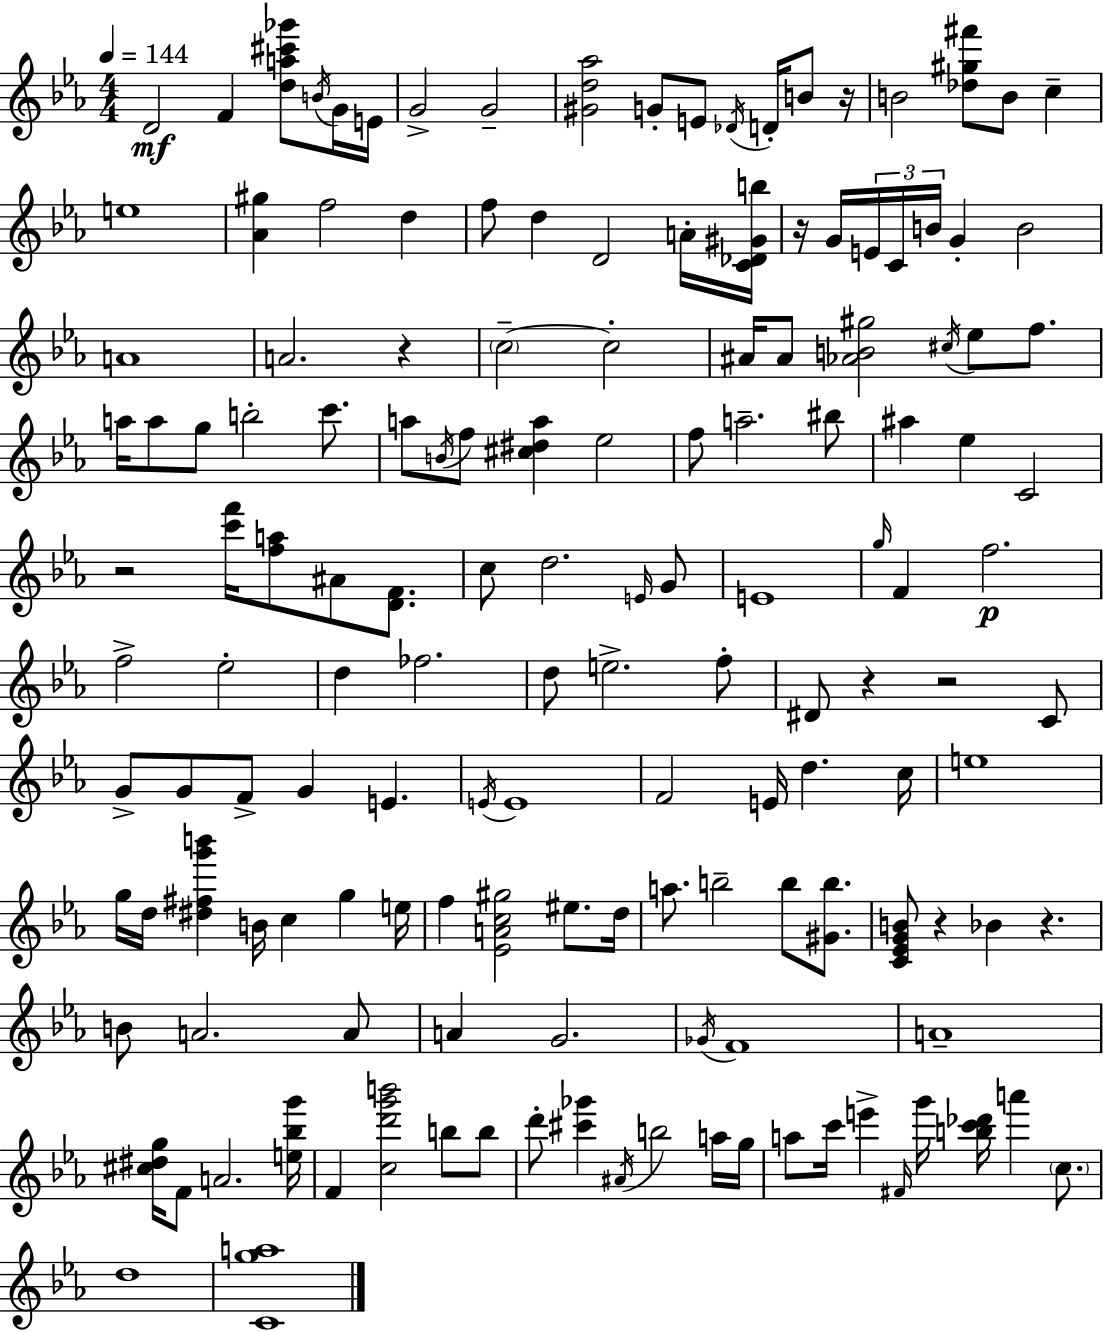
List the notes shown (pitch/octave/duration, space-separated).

D4/h F4/q [D5,A5,C#6,Gb6]/e {B4/s} G4/s E4/s G4/h G4/h [G#4,D5,Ab5]/h G4/e E4/e {Db4/s} D4/s B4/e R/s B4/h [Db5,G#5,F#6]/e B4/e C5/q E5/w [Ab4,G#5]/q F5/h D5/q F5/e D5/q D4/h A4/s [C4,Db4,G#4,B5]/s R/s G4/s 3(E4/s C4/s B4/s) G4/q B4/h A4/w A4/h. R/q C5/h C5/h A#4/s A#4/e [Ab4,B4,G#5]/h {C#5/s} Eb5/e F5/e. A5/s A5/e G5/e B5/h C6/e. A5/e {B4/s} F5/e [C#5,D#5,A5]/q Eb5/h F5/e A5/h. B#5/e A#5/q Eb5/q C4/h R/h [C6,F6]/s [F5,A5]/e A#4/e [D4,F4]/e. C5/e D5/h. {E4/s} G4/e E4/w {G5/s} F4/q F5/h. F5/h Eb5/h D5/q Fb5/h. D5/e E5/h. F5/e D#4/e R/q R/h C4/e G4/e G4/e F4/e G4/q E4/q. {E4/s} E4/w F4/h E4/s D5/q. C5/s E5/w G5/s D5/s [D#5,F#5,G6,B6]/q B4/s C5/q G5/q E5/s F5/q [Eb4,A4,C5,G#5]/h E#5/e. D5/s A5/e. B5/h B5/e [G#4,B5]/e. [C4,Eb4,G4,B4]/e R/q Bb4/q R/q. B4/e A4/h. A4/e A4/q G4/h. {Gb4/s} F4/w A4/w [C#5,D#5,G5]/s F4/e A4/h. [E5,Bb5,G6]/s F4/q [C5,D6,G6,B6]/h B5/e B5/e D6/e [C#6,Gb6]/q {A#4/s} B5/h A5/s G5/s A5/e C6/s E6/q {F#4/s} G6/s [B5,C6,Db6]/s A6/q C5/e. D5/w [C4,G5,A5]/w